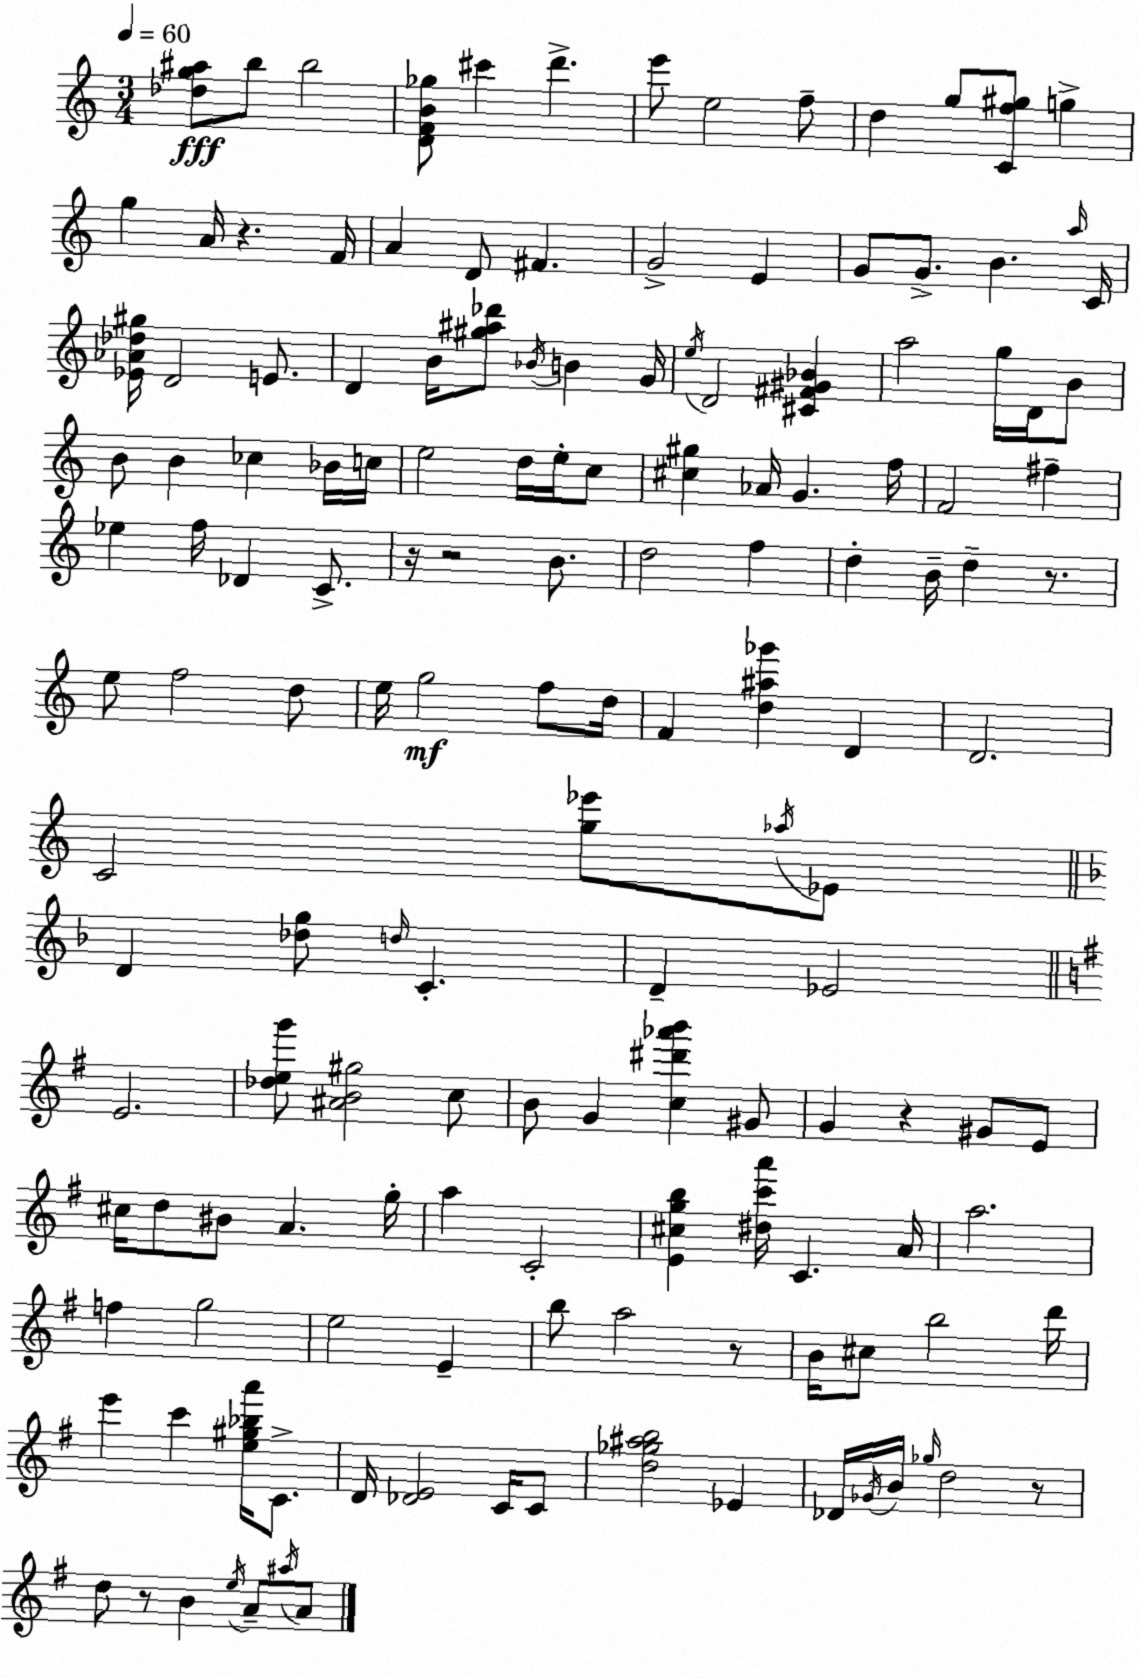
X:1
T:
M:3/4
L:1/8
Q:1/4=60
K:Am
!fff![_dg^a] b b4 | [DFB_g] ^c'2 !accent!d'3 | e' e4 !tenuto!f | d2 g [Cf^g] !accent!=g2 |
g2 A/2 z3 F/2 | A2 D ^F3 | !accent!G4 E2 | G !accent!G3/2 B3 {a/2} C/2 |
[_E_A_d^g]/2 =D4 =E3/2 | D2 B/2 [^g^a_d'] {/_B/2} =B2 =G/2 | {/e/2} D4 [^C^F^G_B]2 | a4 g/2 D/2 B |
B B2 _c2 _B/2 =c/2 | e4 d/2 .e/2 c | [^c^g]2 _A/2 =G3 f/2 | F4 !tenuto!^f2 |
_e2 f/2 _D2 !accent!C3/2 | z/2 z4 B3/2 | d4 f2 | .d2 !tenuto!B/2 !tenuto!d2 z3/2 |
e f4 d | e/2 !mf!g4 f d/2 | F2 [d^a_g']2 D2 | D6 |
C4 [g_e'] {/_a/2} _E ||
K:F
D2 [_dg] {=d/2} .C3 | !tenuto!D2 _E4 ||
K:G
E6 | [_deg'] [^AB^g]4 c | B G2 [c^d'_a'b']2 ^G | G2 z2 ^G E |
^c/2 d ^B A3 .g/2 | a2 .C4 | [E^cgb]2 [^d=c'a']/2 =C3 A/2 | a6 |
=f2 g4 | e4 !tenuto!E2 | b a4 z | B/2 ^c b4 d'/2 |
e'2 c'2 [e^g_ba']/2 !accent!C3/2 | D/2 [_DE]4 C/2 C | [d_g^ab]4 _E2 | _D/2 {/_G/2} B/2 {_g/2} =d4 z |
d z B2 {/e/2} !tenuto!A {/^a/2} =A |]